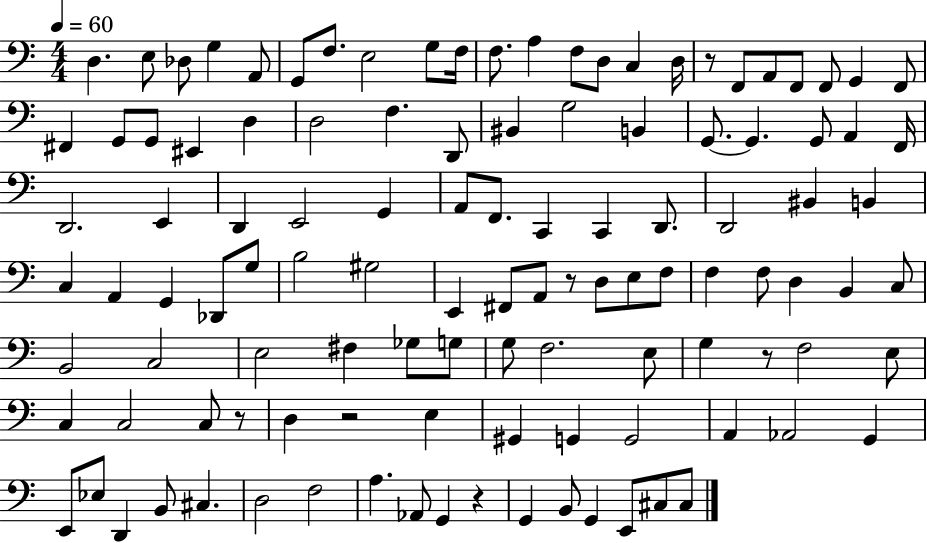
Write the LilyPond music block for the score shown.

{
  \clef bass
  \numericTimeSignature
  \time 4/4
  \key c \major
  \tempo 4 = 60
  d4. e8 des8 g4 a,8 | g,8 f8. e2 g8 f16 | f8. a4 f8 d8 c4 d16 | r8 f,8 a,8 f,8 f,8 g,4 f,8 | \break fis,4 g,8 g,8 eis,4 d4 | d2 f4. d,8 | bis,4 g2 b,4 | g,8.~ g,4. g,8 a,4 f,16 | \break d,2. e,4 | d,4 e,2 g,4 | a,8 f,8. c,4 c,4 d,8. | d,2 bis,4 b,4 | \break c4 a,4 g,4 des,8 g8 | b2 gis2 | e,4 fis,8 a,8 r8 d8 e8 f8 | f4 f8 d4 b,4 c8 | \break b,2 c2 | e2 fis4 ges8 g8 | g8 f2. e8 | g4 r8 f2 e8 | \break c4 c2 c8 r8 | d4 r2 e4 | gis,4 g,4 g,2 | a,4 aes,2 g,4 | \break e,8 ees8 d,4 b,8 cis4. | d2 f2 | a4. aes,8 g,4 r4 | g,4 b,8 g,4 e,8 cis8 cis8 | \break \bar "|."
}